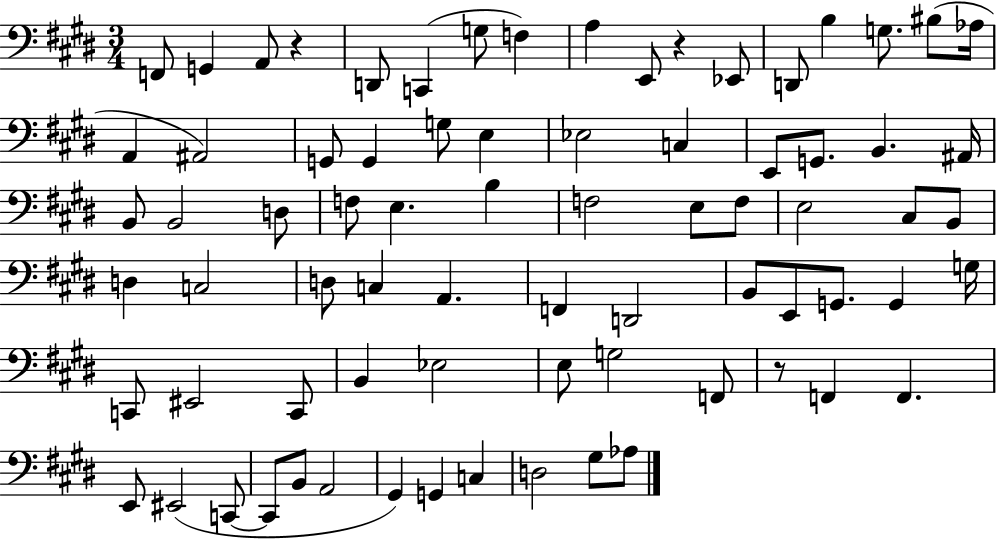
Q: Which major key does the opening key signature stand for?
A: E major